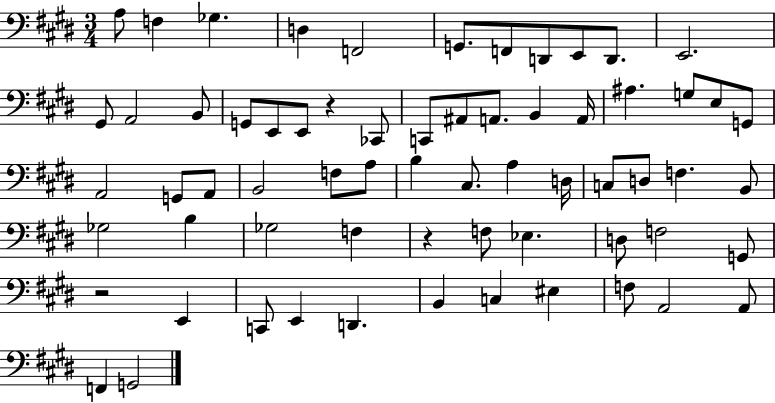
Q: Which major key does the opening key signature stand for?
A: E major